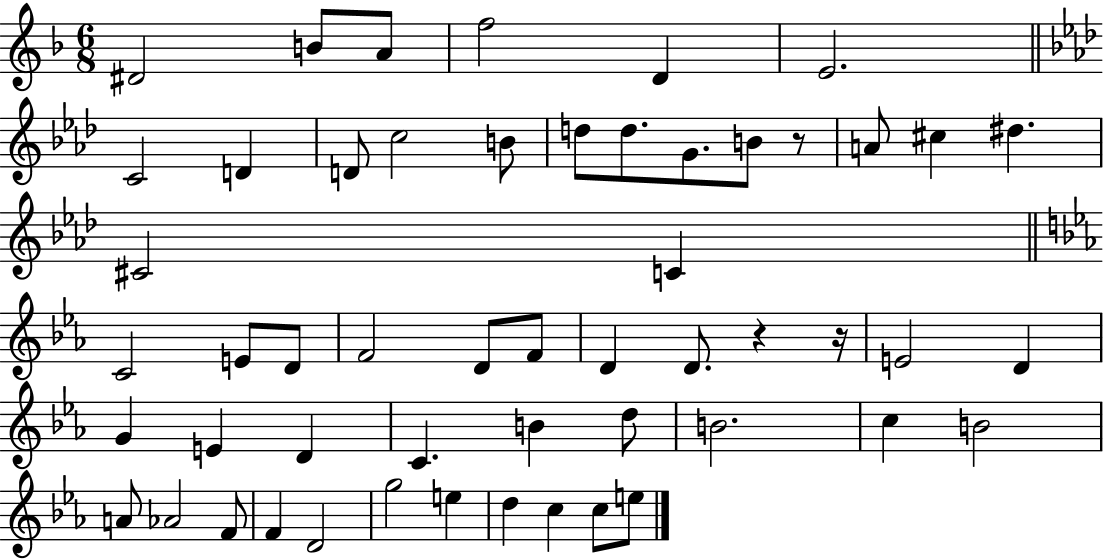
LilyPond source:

{
  \clef treble
  \numericTimeSignature
  \time 6/8
  \key f \major
  dis'2 b'8 a'8 | f''2 d'4 | e'2. | \bar "||" \break \key f \minor c'2 d'4 | d'8 c''2 b'8 | d''8 d''8. g'8. b'8 r8 | a'8 cis''4 dis''4. | \break cis'2 c'4 | \bar "||" \break \key c \minor c'2 e'8 d'8 | f'2 d'8 f'8 | d'4 d'8. r4 r16 | e'2 d'4 | \break g'4 e'4 d'4 | c'4. b'4 d''8 | b'2. | c''4 b'2 | \break a'8 aes'2 f'8 | f'4 d'2 | g''2 e''4 | d''4 c''4 c''8 e''8 | \break \bar "|."
}